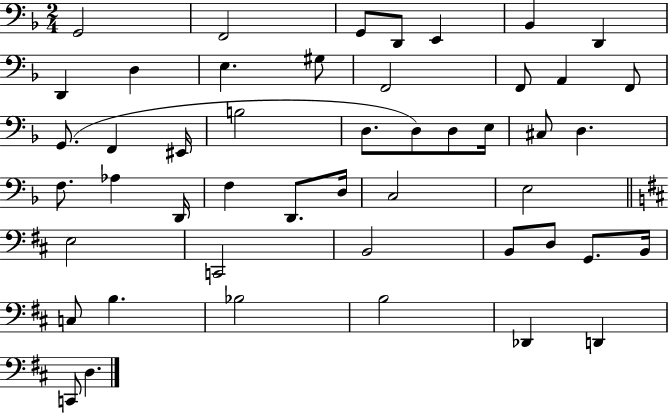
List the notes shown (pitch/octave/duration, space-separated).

G2/h F2/h G2/e D2/e E2/q Bb2/q D2/q D2/q D3/q E3/q. G#3/e F2/h F2/e A2/q F2/e G2/e. F2/q E#2/s B3/h D3/e. D3/e D3/e E3/s C#3/e D3/q. F3/e. Ab3/q D2/s F3/q D2/e. D3/s C3/h E3/h E3/h C2/h B2/h B2/e D3/e G2/e. B2/s C3/e B3/q. Bb3/h B3/h Db2/q D2/q C2/e D3/q.